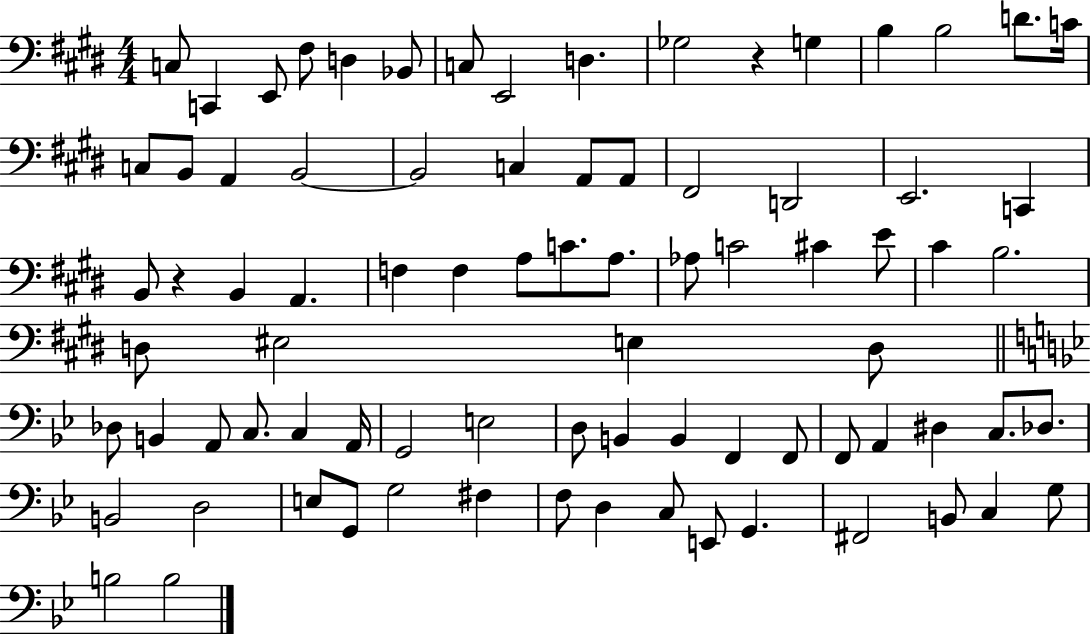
{
  \clef bass
  \numericTimeSignature
  \time 4/4
  \key e \major
  c8 c,4 e,8 fis8 d4 bes,8 | c8 e,2 d4. | ges2 r4 g4 | b4 b2 d'8. c'16 | \break c8 b,8 a,4 b,2~ | b,2 c4 a,8 a,8 | fis,2 d,2 | e,2. c,4 | \break b,8 r4 b,4 a,4. | f4 f4 a8 c'8. a8. | aes8 c'2 cis'4 e'8 | cis'4 b2. | \break d8 eis2 e4 d8 | \bar "||" \break \key bes \major des8 b,4 a,8 c8. c4 a,16 | g,2 e2 | d8 b,4 b,4 f,4 f,8 | f,8 a,4 dis4 c8. des8. | \break b,2 d2 | e8 g,8 g2 fis4 | f8 d4 c8 e,8 g,4. | fis,2 b,8 c4 g8 | \break b2 b2 | \bar "|."
}